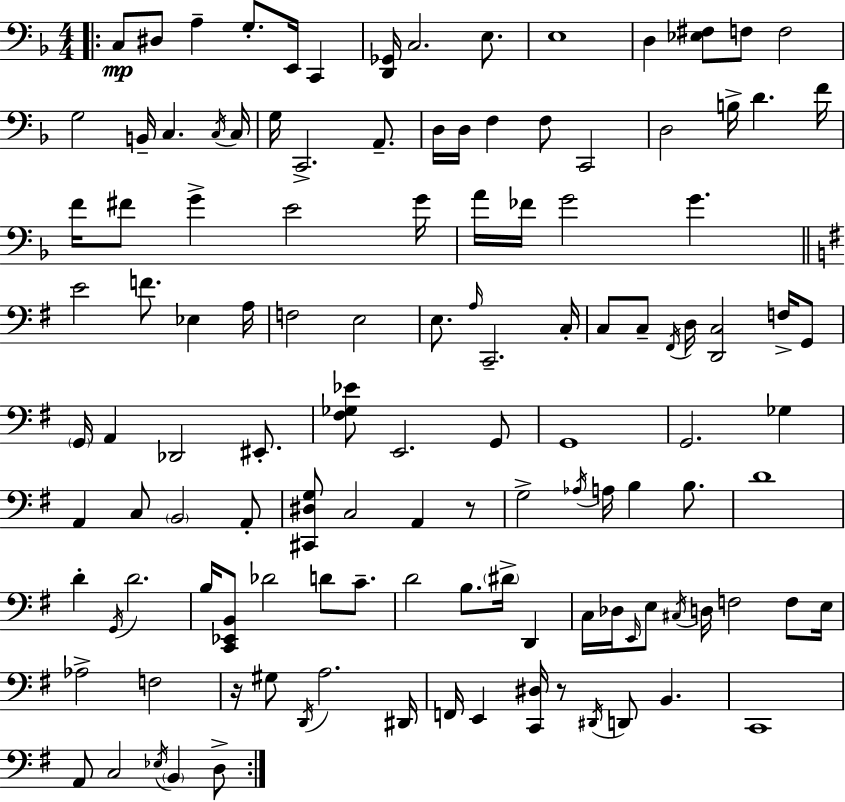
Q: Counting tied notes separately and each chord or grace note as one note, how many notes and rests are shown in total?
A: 122